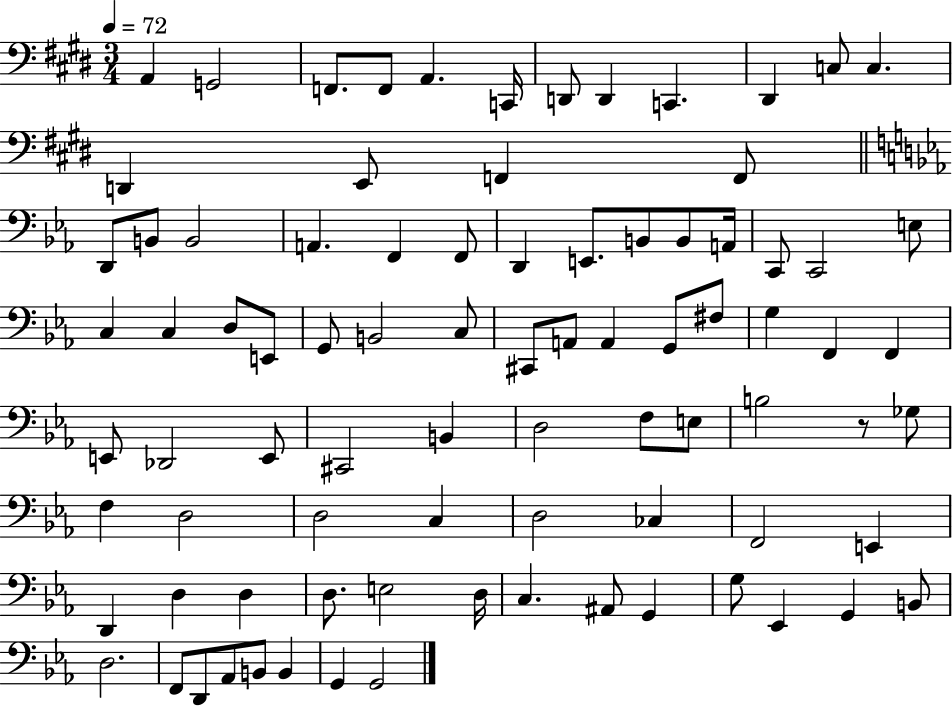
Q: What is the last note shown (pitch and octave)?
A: G2